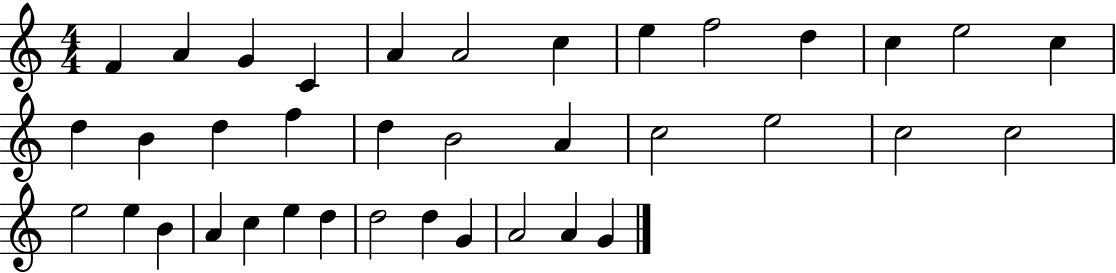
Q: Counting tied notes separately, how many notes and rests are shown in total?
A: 37